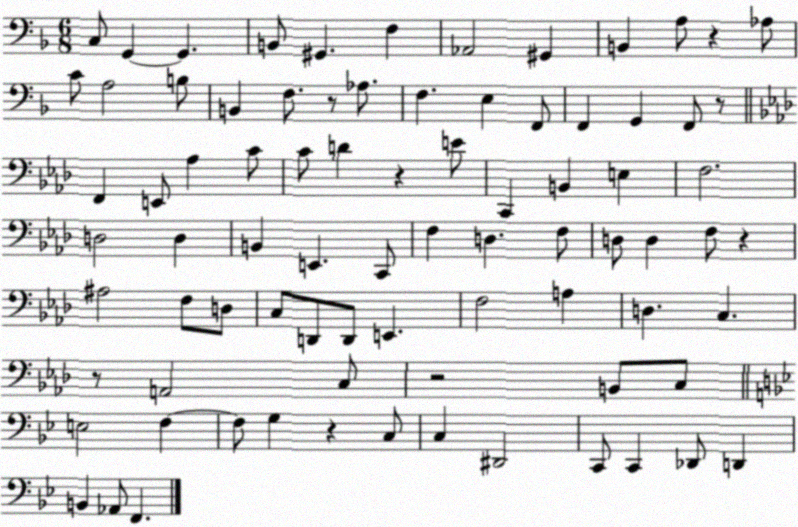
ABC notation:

X:1
T:
M:6/8
L:1/8
K:F clef=bass
C, G,,2- G,,3 | =B,, ^G,,3 F,2 | _A,,4 ^G,,2 | =B,,2 A, z2 _A, |
C A,4 =B, | =B,,2 F,3/2 z _A,3/2 | F,3 E,2 F,, | F,,2 G,,2 F,, z ||
K:Ab clef=bass
F,,2 =E,, A,2 C | C =D2 z2 =E | C,,2 =B,,2 =E,2 | F,6 |
=D,4 =D,2 | =B,,2 =E,,3 C,, | F,2 =D,3 F, | =D, =D,2 F, z2 |
^A,4 F, =D, | C, =D,, =D,, =E,,3 | F,4 =A,2 | =D,3 C,3 |
z =A,,4 C, | z4 =B,, C, ||
K:Bb clef=bass
=E,4 F,2- | F, G,2 z2 C, | C,2 ^D,,4 | C,, C,,2 _D,, =D,,2 |
=B,,2 _A,, F,,3 |]